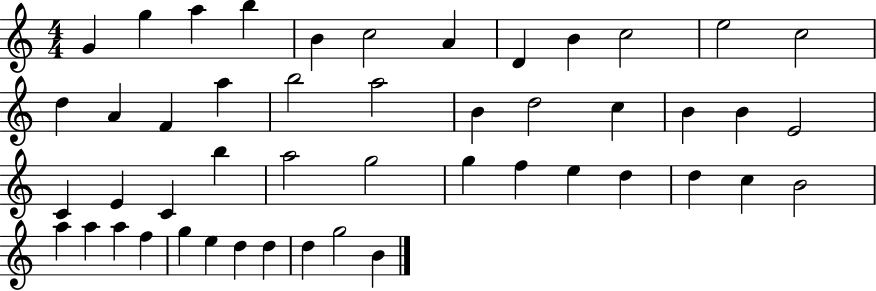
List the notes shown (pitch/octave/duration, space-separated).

G4/q G5/q A5/q B5/q B4/q C5/h A4/q D4/q B4/q C5/h E5/h C5/h D5/q A4/q F4/q A5/q B5/h A5/h B4/q D5/h C5/q B4/q B4/q E4/h C4/q E4/q C4/q B5/q A5/h G5/h G5/q F5/q E5/q D5/q D5/q C5/q B4/h A5/q A5/q A5/q F5/q G5/q E5/q D5/q D5/q D5/q G5/h B4/q